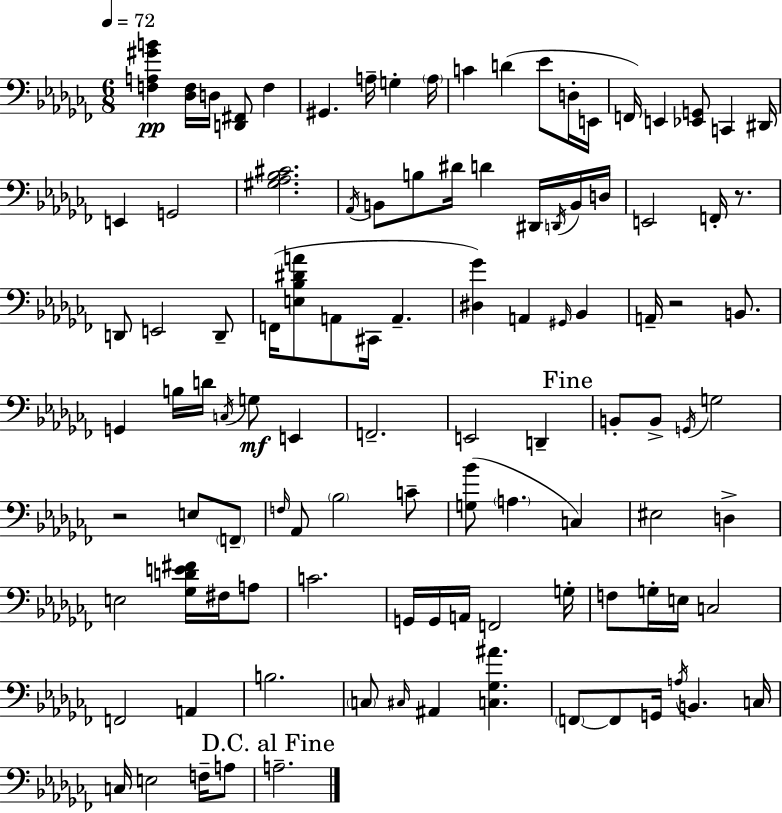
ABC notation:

X:1
T:
M:6/8
L:1/8
Q:1/4=72
K:Abm clef=bass
!pp![=F,=A,^G=B]2 [D,=F,]/2 =D,/2 [=D,,^F,,] =F,2 | ^G,,3 !tenuto!=A,/2 .=G,2 =A,/2 | =C2 (=D2 E .=D,/2 =E,,/2 | =F,,/2) =E,,2 [_E,,=G,,] =C,,2 ^D,,/2 |
=E,,2 =G,,4 | [^G,A,B,^C]6 | {/A,,/2} =B,, =B, ^D/2 =D2 ^D,,/2 {/=D,,/2} =B,,/2 =D,/2 | =E,,4 .=F,,/2 z3/2 |
=D,, =E,,4 !tenuto!=D,, | (=F,,/2 [=E,B,^D=A] =A,, ^C,,/2 !tenuto!=A,,3 | [^D,G]2) =A,,2 {^G,,/2} B,,2 | !tenuto!=A,,/2 z4 =B,,3/2 |
=G,,2 =B,/2 =D/2 {/=C,/2} !mf!=G, =E,,2 | !tenuto!=F,,6 | =E,,4 !tenuto!=D,,2 "^Fine"| .=B,, !accent!=B,, {/=G,,/2} =G,4 |
z4 =E, !tenuto!=F,, | {=F,/2} A,, B,4 !tenuto!=C | ([=G,B] =A,3 =C,2) | ^E,4 !accent!=D,2 |
=E,4 [G,=D=E^F]/2 ^F,/2 =A, | =C6 | =G,,/2 =G,,/2 =A,,/2 =F,,4 .=G,/2 | =F, .=G,/2 =E,/2 =C,4 |
=F,,4 =A,,2 | =B,6 | =C, {^C,/2} ^A,,2 [=C,G,^A]3 | =F,,- =F,, =G,,/2 {/=A,/2} =B,,3 =C,/2 |
=C,/2 =E,4 !tenuto!=F,/2 =A, | !tenuto!=A,6 "^D.C. al Fine"|]